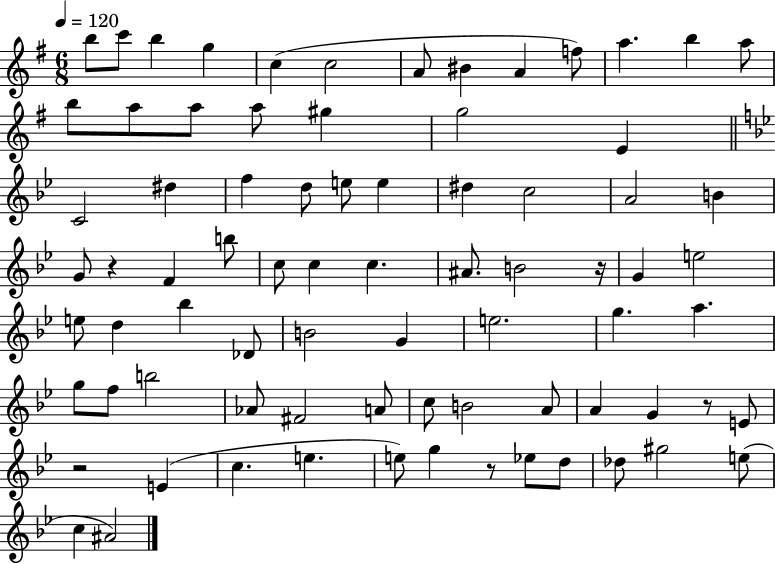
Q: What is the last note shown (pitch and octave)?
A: A#4